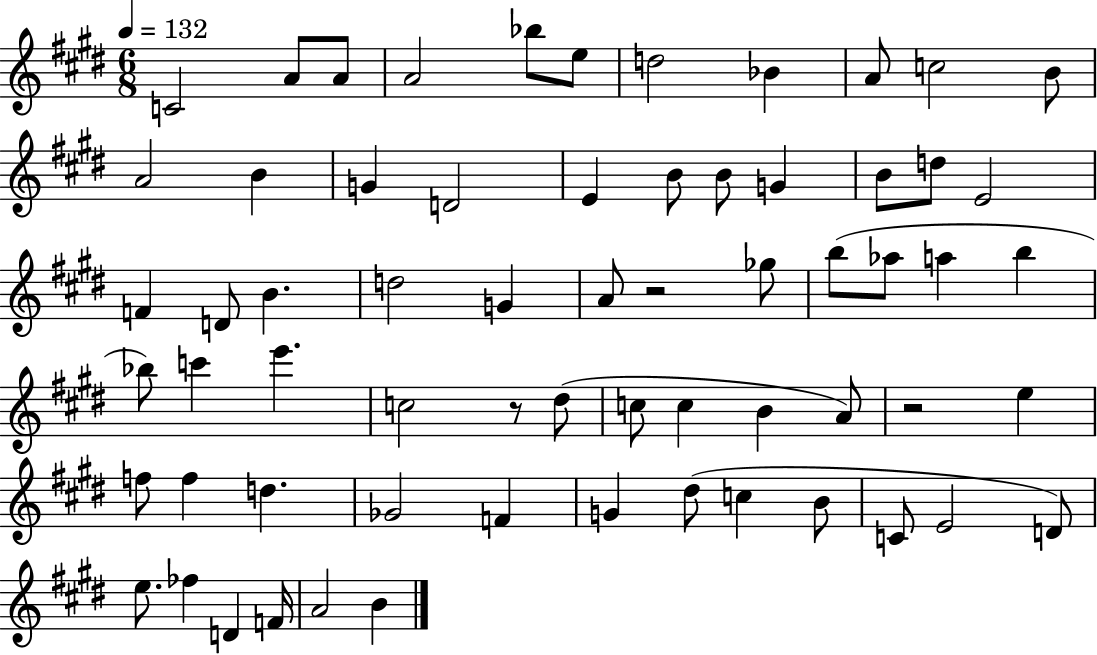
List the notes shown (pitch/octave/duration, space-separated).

C4/h A4/e A4/e A4/h Bb5/e E5/e D5/h Bb4/q A4/e C5/h B4/e A4/h B4/q G4/q D4/h E4/q B4/e B4/e G4/q B4/e D5/e E4/h F4/q D4/e B4/q. D5/h G4/q A4/e R/h Gb5/e B5/e Ab5/e A5/q B5/q Bb5/e C6/q E6/q. C5/h R/e D#5/e C5/e C5/q B4/q A4/e R/h E5/q F5/e F5/q D5/q. Gb4/h F4/q G4/q D#5/e C5/q B4/e C4/e E4/h D4/e E5/e. Fb5/q D4/q F4/s A4/h B4/q